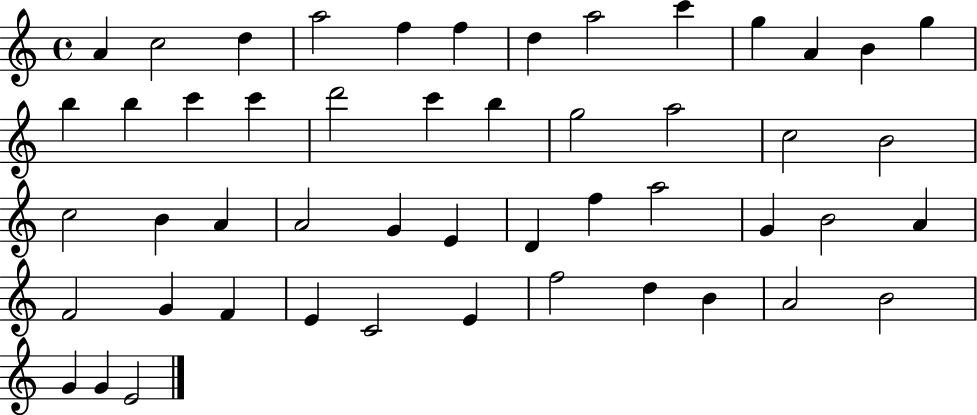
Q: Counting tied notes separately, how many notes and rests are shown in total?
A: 50